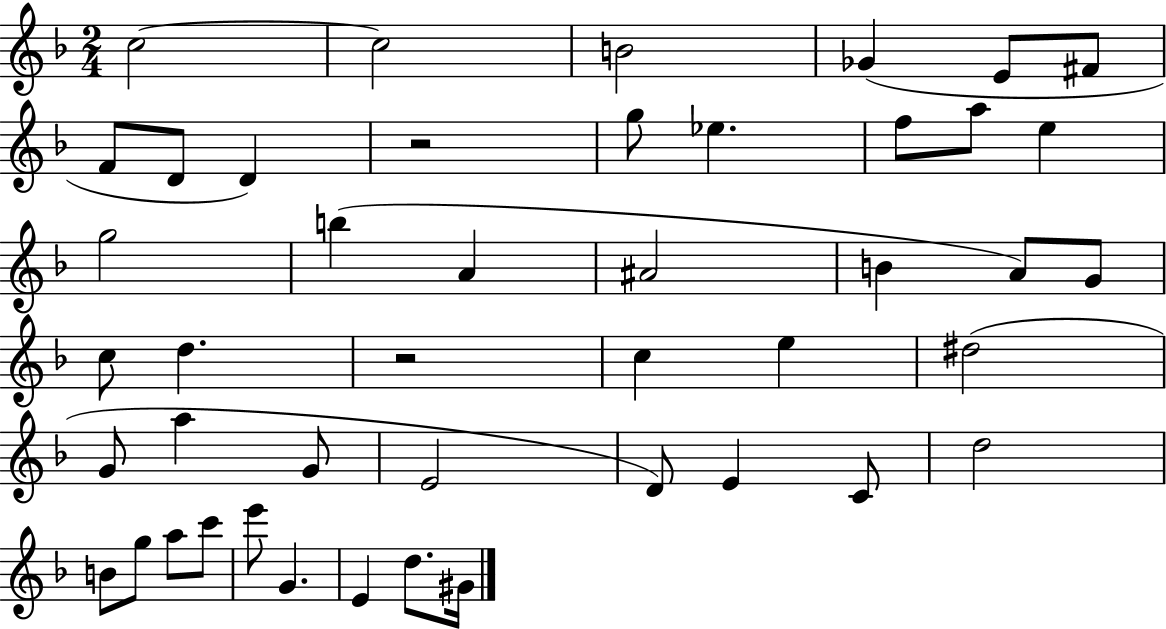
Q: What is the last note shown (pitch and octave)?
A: G#4